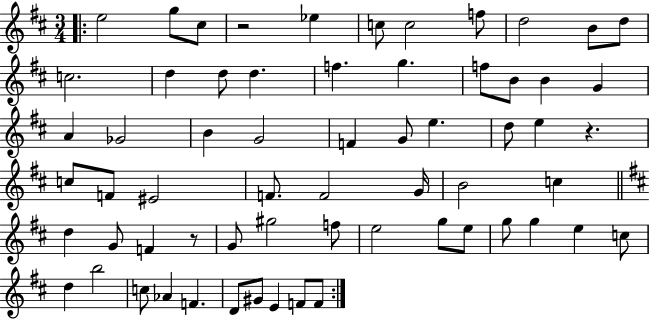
X:1
T:
M:3/4
L:1/8
K:D
|: e4 g c | z4 _e2 | =c =c4 =f | d4 B d |
=c6 | d2 d d3 | =f3 g3 | =f B B2 G2 |
A2 _G4 | B2 G4 | =F2 G e3 | d e2 z3 |
=c =F ^E4 | =F3/2 =F4 G/2 | B4 =c2 ||
K:Bm
d2 G =F2 z | G ^g4 =f | e4 g e | g g2 e2 =c |
d2 b4 | =c _A2 =F3 | D ^G E2 =F =F :|